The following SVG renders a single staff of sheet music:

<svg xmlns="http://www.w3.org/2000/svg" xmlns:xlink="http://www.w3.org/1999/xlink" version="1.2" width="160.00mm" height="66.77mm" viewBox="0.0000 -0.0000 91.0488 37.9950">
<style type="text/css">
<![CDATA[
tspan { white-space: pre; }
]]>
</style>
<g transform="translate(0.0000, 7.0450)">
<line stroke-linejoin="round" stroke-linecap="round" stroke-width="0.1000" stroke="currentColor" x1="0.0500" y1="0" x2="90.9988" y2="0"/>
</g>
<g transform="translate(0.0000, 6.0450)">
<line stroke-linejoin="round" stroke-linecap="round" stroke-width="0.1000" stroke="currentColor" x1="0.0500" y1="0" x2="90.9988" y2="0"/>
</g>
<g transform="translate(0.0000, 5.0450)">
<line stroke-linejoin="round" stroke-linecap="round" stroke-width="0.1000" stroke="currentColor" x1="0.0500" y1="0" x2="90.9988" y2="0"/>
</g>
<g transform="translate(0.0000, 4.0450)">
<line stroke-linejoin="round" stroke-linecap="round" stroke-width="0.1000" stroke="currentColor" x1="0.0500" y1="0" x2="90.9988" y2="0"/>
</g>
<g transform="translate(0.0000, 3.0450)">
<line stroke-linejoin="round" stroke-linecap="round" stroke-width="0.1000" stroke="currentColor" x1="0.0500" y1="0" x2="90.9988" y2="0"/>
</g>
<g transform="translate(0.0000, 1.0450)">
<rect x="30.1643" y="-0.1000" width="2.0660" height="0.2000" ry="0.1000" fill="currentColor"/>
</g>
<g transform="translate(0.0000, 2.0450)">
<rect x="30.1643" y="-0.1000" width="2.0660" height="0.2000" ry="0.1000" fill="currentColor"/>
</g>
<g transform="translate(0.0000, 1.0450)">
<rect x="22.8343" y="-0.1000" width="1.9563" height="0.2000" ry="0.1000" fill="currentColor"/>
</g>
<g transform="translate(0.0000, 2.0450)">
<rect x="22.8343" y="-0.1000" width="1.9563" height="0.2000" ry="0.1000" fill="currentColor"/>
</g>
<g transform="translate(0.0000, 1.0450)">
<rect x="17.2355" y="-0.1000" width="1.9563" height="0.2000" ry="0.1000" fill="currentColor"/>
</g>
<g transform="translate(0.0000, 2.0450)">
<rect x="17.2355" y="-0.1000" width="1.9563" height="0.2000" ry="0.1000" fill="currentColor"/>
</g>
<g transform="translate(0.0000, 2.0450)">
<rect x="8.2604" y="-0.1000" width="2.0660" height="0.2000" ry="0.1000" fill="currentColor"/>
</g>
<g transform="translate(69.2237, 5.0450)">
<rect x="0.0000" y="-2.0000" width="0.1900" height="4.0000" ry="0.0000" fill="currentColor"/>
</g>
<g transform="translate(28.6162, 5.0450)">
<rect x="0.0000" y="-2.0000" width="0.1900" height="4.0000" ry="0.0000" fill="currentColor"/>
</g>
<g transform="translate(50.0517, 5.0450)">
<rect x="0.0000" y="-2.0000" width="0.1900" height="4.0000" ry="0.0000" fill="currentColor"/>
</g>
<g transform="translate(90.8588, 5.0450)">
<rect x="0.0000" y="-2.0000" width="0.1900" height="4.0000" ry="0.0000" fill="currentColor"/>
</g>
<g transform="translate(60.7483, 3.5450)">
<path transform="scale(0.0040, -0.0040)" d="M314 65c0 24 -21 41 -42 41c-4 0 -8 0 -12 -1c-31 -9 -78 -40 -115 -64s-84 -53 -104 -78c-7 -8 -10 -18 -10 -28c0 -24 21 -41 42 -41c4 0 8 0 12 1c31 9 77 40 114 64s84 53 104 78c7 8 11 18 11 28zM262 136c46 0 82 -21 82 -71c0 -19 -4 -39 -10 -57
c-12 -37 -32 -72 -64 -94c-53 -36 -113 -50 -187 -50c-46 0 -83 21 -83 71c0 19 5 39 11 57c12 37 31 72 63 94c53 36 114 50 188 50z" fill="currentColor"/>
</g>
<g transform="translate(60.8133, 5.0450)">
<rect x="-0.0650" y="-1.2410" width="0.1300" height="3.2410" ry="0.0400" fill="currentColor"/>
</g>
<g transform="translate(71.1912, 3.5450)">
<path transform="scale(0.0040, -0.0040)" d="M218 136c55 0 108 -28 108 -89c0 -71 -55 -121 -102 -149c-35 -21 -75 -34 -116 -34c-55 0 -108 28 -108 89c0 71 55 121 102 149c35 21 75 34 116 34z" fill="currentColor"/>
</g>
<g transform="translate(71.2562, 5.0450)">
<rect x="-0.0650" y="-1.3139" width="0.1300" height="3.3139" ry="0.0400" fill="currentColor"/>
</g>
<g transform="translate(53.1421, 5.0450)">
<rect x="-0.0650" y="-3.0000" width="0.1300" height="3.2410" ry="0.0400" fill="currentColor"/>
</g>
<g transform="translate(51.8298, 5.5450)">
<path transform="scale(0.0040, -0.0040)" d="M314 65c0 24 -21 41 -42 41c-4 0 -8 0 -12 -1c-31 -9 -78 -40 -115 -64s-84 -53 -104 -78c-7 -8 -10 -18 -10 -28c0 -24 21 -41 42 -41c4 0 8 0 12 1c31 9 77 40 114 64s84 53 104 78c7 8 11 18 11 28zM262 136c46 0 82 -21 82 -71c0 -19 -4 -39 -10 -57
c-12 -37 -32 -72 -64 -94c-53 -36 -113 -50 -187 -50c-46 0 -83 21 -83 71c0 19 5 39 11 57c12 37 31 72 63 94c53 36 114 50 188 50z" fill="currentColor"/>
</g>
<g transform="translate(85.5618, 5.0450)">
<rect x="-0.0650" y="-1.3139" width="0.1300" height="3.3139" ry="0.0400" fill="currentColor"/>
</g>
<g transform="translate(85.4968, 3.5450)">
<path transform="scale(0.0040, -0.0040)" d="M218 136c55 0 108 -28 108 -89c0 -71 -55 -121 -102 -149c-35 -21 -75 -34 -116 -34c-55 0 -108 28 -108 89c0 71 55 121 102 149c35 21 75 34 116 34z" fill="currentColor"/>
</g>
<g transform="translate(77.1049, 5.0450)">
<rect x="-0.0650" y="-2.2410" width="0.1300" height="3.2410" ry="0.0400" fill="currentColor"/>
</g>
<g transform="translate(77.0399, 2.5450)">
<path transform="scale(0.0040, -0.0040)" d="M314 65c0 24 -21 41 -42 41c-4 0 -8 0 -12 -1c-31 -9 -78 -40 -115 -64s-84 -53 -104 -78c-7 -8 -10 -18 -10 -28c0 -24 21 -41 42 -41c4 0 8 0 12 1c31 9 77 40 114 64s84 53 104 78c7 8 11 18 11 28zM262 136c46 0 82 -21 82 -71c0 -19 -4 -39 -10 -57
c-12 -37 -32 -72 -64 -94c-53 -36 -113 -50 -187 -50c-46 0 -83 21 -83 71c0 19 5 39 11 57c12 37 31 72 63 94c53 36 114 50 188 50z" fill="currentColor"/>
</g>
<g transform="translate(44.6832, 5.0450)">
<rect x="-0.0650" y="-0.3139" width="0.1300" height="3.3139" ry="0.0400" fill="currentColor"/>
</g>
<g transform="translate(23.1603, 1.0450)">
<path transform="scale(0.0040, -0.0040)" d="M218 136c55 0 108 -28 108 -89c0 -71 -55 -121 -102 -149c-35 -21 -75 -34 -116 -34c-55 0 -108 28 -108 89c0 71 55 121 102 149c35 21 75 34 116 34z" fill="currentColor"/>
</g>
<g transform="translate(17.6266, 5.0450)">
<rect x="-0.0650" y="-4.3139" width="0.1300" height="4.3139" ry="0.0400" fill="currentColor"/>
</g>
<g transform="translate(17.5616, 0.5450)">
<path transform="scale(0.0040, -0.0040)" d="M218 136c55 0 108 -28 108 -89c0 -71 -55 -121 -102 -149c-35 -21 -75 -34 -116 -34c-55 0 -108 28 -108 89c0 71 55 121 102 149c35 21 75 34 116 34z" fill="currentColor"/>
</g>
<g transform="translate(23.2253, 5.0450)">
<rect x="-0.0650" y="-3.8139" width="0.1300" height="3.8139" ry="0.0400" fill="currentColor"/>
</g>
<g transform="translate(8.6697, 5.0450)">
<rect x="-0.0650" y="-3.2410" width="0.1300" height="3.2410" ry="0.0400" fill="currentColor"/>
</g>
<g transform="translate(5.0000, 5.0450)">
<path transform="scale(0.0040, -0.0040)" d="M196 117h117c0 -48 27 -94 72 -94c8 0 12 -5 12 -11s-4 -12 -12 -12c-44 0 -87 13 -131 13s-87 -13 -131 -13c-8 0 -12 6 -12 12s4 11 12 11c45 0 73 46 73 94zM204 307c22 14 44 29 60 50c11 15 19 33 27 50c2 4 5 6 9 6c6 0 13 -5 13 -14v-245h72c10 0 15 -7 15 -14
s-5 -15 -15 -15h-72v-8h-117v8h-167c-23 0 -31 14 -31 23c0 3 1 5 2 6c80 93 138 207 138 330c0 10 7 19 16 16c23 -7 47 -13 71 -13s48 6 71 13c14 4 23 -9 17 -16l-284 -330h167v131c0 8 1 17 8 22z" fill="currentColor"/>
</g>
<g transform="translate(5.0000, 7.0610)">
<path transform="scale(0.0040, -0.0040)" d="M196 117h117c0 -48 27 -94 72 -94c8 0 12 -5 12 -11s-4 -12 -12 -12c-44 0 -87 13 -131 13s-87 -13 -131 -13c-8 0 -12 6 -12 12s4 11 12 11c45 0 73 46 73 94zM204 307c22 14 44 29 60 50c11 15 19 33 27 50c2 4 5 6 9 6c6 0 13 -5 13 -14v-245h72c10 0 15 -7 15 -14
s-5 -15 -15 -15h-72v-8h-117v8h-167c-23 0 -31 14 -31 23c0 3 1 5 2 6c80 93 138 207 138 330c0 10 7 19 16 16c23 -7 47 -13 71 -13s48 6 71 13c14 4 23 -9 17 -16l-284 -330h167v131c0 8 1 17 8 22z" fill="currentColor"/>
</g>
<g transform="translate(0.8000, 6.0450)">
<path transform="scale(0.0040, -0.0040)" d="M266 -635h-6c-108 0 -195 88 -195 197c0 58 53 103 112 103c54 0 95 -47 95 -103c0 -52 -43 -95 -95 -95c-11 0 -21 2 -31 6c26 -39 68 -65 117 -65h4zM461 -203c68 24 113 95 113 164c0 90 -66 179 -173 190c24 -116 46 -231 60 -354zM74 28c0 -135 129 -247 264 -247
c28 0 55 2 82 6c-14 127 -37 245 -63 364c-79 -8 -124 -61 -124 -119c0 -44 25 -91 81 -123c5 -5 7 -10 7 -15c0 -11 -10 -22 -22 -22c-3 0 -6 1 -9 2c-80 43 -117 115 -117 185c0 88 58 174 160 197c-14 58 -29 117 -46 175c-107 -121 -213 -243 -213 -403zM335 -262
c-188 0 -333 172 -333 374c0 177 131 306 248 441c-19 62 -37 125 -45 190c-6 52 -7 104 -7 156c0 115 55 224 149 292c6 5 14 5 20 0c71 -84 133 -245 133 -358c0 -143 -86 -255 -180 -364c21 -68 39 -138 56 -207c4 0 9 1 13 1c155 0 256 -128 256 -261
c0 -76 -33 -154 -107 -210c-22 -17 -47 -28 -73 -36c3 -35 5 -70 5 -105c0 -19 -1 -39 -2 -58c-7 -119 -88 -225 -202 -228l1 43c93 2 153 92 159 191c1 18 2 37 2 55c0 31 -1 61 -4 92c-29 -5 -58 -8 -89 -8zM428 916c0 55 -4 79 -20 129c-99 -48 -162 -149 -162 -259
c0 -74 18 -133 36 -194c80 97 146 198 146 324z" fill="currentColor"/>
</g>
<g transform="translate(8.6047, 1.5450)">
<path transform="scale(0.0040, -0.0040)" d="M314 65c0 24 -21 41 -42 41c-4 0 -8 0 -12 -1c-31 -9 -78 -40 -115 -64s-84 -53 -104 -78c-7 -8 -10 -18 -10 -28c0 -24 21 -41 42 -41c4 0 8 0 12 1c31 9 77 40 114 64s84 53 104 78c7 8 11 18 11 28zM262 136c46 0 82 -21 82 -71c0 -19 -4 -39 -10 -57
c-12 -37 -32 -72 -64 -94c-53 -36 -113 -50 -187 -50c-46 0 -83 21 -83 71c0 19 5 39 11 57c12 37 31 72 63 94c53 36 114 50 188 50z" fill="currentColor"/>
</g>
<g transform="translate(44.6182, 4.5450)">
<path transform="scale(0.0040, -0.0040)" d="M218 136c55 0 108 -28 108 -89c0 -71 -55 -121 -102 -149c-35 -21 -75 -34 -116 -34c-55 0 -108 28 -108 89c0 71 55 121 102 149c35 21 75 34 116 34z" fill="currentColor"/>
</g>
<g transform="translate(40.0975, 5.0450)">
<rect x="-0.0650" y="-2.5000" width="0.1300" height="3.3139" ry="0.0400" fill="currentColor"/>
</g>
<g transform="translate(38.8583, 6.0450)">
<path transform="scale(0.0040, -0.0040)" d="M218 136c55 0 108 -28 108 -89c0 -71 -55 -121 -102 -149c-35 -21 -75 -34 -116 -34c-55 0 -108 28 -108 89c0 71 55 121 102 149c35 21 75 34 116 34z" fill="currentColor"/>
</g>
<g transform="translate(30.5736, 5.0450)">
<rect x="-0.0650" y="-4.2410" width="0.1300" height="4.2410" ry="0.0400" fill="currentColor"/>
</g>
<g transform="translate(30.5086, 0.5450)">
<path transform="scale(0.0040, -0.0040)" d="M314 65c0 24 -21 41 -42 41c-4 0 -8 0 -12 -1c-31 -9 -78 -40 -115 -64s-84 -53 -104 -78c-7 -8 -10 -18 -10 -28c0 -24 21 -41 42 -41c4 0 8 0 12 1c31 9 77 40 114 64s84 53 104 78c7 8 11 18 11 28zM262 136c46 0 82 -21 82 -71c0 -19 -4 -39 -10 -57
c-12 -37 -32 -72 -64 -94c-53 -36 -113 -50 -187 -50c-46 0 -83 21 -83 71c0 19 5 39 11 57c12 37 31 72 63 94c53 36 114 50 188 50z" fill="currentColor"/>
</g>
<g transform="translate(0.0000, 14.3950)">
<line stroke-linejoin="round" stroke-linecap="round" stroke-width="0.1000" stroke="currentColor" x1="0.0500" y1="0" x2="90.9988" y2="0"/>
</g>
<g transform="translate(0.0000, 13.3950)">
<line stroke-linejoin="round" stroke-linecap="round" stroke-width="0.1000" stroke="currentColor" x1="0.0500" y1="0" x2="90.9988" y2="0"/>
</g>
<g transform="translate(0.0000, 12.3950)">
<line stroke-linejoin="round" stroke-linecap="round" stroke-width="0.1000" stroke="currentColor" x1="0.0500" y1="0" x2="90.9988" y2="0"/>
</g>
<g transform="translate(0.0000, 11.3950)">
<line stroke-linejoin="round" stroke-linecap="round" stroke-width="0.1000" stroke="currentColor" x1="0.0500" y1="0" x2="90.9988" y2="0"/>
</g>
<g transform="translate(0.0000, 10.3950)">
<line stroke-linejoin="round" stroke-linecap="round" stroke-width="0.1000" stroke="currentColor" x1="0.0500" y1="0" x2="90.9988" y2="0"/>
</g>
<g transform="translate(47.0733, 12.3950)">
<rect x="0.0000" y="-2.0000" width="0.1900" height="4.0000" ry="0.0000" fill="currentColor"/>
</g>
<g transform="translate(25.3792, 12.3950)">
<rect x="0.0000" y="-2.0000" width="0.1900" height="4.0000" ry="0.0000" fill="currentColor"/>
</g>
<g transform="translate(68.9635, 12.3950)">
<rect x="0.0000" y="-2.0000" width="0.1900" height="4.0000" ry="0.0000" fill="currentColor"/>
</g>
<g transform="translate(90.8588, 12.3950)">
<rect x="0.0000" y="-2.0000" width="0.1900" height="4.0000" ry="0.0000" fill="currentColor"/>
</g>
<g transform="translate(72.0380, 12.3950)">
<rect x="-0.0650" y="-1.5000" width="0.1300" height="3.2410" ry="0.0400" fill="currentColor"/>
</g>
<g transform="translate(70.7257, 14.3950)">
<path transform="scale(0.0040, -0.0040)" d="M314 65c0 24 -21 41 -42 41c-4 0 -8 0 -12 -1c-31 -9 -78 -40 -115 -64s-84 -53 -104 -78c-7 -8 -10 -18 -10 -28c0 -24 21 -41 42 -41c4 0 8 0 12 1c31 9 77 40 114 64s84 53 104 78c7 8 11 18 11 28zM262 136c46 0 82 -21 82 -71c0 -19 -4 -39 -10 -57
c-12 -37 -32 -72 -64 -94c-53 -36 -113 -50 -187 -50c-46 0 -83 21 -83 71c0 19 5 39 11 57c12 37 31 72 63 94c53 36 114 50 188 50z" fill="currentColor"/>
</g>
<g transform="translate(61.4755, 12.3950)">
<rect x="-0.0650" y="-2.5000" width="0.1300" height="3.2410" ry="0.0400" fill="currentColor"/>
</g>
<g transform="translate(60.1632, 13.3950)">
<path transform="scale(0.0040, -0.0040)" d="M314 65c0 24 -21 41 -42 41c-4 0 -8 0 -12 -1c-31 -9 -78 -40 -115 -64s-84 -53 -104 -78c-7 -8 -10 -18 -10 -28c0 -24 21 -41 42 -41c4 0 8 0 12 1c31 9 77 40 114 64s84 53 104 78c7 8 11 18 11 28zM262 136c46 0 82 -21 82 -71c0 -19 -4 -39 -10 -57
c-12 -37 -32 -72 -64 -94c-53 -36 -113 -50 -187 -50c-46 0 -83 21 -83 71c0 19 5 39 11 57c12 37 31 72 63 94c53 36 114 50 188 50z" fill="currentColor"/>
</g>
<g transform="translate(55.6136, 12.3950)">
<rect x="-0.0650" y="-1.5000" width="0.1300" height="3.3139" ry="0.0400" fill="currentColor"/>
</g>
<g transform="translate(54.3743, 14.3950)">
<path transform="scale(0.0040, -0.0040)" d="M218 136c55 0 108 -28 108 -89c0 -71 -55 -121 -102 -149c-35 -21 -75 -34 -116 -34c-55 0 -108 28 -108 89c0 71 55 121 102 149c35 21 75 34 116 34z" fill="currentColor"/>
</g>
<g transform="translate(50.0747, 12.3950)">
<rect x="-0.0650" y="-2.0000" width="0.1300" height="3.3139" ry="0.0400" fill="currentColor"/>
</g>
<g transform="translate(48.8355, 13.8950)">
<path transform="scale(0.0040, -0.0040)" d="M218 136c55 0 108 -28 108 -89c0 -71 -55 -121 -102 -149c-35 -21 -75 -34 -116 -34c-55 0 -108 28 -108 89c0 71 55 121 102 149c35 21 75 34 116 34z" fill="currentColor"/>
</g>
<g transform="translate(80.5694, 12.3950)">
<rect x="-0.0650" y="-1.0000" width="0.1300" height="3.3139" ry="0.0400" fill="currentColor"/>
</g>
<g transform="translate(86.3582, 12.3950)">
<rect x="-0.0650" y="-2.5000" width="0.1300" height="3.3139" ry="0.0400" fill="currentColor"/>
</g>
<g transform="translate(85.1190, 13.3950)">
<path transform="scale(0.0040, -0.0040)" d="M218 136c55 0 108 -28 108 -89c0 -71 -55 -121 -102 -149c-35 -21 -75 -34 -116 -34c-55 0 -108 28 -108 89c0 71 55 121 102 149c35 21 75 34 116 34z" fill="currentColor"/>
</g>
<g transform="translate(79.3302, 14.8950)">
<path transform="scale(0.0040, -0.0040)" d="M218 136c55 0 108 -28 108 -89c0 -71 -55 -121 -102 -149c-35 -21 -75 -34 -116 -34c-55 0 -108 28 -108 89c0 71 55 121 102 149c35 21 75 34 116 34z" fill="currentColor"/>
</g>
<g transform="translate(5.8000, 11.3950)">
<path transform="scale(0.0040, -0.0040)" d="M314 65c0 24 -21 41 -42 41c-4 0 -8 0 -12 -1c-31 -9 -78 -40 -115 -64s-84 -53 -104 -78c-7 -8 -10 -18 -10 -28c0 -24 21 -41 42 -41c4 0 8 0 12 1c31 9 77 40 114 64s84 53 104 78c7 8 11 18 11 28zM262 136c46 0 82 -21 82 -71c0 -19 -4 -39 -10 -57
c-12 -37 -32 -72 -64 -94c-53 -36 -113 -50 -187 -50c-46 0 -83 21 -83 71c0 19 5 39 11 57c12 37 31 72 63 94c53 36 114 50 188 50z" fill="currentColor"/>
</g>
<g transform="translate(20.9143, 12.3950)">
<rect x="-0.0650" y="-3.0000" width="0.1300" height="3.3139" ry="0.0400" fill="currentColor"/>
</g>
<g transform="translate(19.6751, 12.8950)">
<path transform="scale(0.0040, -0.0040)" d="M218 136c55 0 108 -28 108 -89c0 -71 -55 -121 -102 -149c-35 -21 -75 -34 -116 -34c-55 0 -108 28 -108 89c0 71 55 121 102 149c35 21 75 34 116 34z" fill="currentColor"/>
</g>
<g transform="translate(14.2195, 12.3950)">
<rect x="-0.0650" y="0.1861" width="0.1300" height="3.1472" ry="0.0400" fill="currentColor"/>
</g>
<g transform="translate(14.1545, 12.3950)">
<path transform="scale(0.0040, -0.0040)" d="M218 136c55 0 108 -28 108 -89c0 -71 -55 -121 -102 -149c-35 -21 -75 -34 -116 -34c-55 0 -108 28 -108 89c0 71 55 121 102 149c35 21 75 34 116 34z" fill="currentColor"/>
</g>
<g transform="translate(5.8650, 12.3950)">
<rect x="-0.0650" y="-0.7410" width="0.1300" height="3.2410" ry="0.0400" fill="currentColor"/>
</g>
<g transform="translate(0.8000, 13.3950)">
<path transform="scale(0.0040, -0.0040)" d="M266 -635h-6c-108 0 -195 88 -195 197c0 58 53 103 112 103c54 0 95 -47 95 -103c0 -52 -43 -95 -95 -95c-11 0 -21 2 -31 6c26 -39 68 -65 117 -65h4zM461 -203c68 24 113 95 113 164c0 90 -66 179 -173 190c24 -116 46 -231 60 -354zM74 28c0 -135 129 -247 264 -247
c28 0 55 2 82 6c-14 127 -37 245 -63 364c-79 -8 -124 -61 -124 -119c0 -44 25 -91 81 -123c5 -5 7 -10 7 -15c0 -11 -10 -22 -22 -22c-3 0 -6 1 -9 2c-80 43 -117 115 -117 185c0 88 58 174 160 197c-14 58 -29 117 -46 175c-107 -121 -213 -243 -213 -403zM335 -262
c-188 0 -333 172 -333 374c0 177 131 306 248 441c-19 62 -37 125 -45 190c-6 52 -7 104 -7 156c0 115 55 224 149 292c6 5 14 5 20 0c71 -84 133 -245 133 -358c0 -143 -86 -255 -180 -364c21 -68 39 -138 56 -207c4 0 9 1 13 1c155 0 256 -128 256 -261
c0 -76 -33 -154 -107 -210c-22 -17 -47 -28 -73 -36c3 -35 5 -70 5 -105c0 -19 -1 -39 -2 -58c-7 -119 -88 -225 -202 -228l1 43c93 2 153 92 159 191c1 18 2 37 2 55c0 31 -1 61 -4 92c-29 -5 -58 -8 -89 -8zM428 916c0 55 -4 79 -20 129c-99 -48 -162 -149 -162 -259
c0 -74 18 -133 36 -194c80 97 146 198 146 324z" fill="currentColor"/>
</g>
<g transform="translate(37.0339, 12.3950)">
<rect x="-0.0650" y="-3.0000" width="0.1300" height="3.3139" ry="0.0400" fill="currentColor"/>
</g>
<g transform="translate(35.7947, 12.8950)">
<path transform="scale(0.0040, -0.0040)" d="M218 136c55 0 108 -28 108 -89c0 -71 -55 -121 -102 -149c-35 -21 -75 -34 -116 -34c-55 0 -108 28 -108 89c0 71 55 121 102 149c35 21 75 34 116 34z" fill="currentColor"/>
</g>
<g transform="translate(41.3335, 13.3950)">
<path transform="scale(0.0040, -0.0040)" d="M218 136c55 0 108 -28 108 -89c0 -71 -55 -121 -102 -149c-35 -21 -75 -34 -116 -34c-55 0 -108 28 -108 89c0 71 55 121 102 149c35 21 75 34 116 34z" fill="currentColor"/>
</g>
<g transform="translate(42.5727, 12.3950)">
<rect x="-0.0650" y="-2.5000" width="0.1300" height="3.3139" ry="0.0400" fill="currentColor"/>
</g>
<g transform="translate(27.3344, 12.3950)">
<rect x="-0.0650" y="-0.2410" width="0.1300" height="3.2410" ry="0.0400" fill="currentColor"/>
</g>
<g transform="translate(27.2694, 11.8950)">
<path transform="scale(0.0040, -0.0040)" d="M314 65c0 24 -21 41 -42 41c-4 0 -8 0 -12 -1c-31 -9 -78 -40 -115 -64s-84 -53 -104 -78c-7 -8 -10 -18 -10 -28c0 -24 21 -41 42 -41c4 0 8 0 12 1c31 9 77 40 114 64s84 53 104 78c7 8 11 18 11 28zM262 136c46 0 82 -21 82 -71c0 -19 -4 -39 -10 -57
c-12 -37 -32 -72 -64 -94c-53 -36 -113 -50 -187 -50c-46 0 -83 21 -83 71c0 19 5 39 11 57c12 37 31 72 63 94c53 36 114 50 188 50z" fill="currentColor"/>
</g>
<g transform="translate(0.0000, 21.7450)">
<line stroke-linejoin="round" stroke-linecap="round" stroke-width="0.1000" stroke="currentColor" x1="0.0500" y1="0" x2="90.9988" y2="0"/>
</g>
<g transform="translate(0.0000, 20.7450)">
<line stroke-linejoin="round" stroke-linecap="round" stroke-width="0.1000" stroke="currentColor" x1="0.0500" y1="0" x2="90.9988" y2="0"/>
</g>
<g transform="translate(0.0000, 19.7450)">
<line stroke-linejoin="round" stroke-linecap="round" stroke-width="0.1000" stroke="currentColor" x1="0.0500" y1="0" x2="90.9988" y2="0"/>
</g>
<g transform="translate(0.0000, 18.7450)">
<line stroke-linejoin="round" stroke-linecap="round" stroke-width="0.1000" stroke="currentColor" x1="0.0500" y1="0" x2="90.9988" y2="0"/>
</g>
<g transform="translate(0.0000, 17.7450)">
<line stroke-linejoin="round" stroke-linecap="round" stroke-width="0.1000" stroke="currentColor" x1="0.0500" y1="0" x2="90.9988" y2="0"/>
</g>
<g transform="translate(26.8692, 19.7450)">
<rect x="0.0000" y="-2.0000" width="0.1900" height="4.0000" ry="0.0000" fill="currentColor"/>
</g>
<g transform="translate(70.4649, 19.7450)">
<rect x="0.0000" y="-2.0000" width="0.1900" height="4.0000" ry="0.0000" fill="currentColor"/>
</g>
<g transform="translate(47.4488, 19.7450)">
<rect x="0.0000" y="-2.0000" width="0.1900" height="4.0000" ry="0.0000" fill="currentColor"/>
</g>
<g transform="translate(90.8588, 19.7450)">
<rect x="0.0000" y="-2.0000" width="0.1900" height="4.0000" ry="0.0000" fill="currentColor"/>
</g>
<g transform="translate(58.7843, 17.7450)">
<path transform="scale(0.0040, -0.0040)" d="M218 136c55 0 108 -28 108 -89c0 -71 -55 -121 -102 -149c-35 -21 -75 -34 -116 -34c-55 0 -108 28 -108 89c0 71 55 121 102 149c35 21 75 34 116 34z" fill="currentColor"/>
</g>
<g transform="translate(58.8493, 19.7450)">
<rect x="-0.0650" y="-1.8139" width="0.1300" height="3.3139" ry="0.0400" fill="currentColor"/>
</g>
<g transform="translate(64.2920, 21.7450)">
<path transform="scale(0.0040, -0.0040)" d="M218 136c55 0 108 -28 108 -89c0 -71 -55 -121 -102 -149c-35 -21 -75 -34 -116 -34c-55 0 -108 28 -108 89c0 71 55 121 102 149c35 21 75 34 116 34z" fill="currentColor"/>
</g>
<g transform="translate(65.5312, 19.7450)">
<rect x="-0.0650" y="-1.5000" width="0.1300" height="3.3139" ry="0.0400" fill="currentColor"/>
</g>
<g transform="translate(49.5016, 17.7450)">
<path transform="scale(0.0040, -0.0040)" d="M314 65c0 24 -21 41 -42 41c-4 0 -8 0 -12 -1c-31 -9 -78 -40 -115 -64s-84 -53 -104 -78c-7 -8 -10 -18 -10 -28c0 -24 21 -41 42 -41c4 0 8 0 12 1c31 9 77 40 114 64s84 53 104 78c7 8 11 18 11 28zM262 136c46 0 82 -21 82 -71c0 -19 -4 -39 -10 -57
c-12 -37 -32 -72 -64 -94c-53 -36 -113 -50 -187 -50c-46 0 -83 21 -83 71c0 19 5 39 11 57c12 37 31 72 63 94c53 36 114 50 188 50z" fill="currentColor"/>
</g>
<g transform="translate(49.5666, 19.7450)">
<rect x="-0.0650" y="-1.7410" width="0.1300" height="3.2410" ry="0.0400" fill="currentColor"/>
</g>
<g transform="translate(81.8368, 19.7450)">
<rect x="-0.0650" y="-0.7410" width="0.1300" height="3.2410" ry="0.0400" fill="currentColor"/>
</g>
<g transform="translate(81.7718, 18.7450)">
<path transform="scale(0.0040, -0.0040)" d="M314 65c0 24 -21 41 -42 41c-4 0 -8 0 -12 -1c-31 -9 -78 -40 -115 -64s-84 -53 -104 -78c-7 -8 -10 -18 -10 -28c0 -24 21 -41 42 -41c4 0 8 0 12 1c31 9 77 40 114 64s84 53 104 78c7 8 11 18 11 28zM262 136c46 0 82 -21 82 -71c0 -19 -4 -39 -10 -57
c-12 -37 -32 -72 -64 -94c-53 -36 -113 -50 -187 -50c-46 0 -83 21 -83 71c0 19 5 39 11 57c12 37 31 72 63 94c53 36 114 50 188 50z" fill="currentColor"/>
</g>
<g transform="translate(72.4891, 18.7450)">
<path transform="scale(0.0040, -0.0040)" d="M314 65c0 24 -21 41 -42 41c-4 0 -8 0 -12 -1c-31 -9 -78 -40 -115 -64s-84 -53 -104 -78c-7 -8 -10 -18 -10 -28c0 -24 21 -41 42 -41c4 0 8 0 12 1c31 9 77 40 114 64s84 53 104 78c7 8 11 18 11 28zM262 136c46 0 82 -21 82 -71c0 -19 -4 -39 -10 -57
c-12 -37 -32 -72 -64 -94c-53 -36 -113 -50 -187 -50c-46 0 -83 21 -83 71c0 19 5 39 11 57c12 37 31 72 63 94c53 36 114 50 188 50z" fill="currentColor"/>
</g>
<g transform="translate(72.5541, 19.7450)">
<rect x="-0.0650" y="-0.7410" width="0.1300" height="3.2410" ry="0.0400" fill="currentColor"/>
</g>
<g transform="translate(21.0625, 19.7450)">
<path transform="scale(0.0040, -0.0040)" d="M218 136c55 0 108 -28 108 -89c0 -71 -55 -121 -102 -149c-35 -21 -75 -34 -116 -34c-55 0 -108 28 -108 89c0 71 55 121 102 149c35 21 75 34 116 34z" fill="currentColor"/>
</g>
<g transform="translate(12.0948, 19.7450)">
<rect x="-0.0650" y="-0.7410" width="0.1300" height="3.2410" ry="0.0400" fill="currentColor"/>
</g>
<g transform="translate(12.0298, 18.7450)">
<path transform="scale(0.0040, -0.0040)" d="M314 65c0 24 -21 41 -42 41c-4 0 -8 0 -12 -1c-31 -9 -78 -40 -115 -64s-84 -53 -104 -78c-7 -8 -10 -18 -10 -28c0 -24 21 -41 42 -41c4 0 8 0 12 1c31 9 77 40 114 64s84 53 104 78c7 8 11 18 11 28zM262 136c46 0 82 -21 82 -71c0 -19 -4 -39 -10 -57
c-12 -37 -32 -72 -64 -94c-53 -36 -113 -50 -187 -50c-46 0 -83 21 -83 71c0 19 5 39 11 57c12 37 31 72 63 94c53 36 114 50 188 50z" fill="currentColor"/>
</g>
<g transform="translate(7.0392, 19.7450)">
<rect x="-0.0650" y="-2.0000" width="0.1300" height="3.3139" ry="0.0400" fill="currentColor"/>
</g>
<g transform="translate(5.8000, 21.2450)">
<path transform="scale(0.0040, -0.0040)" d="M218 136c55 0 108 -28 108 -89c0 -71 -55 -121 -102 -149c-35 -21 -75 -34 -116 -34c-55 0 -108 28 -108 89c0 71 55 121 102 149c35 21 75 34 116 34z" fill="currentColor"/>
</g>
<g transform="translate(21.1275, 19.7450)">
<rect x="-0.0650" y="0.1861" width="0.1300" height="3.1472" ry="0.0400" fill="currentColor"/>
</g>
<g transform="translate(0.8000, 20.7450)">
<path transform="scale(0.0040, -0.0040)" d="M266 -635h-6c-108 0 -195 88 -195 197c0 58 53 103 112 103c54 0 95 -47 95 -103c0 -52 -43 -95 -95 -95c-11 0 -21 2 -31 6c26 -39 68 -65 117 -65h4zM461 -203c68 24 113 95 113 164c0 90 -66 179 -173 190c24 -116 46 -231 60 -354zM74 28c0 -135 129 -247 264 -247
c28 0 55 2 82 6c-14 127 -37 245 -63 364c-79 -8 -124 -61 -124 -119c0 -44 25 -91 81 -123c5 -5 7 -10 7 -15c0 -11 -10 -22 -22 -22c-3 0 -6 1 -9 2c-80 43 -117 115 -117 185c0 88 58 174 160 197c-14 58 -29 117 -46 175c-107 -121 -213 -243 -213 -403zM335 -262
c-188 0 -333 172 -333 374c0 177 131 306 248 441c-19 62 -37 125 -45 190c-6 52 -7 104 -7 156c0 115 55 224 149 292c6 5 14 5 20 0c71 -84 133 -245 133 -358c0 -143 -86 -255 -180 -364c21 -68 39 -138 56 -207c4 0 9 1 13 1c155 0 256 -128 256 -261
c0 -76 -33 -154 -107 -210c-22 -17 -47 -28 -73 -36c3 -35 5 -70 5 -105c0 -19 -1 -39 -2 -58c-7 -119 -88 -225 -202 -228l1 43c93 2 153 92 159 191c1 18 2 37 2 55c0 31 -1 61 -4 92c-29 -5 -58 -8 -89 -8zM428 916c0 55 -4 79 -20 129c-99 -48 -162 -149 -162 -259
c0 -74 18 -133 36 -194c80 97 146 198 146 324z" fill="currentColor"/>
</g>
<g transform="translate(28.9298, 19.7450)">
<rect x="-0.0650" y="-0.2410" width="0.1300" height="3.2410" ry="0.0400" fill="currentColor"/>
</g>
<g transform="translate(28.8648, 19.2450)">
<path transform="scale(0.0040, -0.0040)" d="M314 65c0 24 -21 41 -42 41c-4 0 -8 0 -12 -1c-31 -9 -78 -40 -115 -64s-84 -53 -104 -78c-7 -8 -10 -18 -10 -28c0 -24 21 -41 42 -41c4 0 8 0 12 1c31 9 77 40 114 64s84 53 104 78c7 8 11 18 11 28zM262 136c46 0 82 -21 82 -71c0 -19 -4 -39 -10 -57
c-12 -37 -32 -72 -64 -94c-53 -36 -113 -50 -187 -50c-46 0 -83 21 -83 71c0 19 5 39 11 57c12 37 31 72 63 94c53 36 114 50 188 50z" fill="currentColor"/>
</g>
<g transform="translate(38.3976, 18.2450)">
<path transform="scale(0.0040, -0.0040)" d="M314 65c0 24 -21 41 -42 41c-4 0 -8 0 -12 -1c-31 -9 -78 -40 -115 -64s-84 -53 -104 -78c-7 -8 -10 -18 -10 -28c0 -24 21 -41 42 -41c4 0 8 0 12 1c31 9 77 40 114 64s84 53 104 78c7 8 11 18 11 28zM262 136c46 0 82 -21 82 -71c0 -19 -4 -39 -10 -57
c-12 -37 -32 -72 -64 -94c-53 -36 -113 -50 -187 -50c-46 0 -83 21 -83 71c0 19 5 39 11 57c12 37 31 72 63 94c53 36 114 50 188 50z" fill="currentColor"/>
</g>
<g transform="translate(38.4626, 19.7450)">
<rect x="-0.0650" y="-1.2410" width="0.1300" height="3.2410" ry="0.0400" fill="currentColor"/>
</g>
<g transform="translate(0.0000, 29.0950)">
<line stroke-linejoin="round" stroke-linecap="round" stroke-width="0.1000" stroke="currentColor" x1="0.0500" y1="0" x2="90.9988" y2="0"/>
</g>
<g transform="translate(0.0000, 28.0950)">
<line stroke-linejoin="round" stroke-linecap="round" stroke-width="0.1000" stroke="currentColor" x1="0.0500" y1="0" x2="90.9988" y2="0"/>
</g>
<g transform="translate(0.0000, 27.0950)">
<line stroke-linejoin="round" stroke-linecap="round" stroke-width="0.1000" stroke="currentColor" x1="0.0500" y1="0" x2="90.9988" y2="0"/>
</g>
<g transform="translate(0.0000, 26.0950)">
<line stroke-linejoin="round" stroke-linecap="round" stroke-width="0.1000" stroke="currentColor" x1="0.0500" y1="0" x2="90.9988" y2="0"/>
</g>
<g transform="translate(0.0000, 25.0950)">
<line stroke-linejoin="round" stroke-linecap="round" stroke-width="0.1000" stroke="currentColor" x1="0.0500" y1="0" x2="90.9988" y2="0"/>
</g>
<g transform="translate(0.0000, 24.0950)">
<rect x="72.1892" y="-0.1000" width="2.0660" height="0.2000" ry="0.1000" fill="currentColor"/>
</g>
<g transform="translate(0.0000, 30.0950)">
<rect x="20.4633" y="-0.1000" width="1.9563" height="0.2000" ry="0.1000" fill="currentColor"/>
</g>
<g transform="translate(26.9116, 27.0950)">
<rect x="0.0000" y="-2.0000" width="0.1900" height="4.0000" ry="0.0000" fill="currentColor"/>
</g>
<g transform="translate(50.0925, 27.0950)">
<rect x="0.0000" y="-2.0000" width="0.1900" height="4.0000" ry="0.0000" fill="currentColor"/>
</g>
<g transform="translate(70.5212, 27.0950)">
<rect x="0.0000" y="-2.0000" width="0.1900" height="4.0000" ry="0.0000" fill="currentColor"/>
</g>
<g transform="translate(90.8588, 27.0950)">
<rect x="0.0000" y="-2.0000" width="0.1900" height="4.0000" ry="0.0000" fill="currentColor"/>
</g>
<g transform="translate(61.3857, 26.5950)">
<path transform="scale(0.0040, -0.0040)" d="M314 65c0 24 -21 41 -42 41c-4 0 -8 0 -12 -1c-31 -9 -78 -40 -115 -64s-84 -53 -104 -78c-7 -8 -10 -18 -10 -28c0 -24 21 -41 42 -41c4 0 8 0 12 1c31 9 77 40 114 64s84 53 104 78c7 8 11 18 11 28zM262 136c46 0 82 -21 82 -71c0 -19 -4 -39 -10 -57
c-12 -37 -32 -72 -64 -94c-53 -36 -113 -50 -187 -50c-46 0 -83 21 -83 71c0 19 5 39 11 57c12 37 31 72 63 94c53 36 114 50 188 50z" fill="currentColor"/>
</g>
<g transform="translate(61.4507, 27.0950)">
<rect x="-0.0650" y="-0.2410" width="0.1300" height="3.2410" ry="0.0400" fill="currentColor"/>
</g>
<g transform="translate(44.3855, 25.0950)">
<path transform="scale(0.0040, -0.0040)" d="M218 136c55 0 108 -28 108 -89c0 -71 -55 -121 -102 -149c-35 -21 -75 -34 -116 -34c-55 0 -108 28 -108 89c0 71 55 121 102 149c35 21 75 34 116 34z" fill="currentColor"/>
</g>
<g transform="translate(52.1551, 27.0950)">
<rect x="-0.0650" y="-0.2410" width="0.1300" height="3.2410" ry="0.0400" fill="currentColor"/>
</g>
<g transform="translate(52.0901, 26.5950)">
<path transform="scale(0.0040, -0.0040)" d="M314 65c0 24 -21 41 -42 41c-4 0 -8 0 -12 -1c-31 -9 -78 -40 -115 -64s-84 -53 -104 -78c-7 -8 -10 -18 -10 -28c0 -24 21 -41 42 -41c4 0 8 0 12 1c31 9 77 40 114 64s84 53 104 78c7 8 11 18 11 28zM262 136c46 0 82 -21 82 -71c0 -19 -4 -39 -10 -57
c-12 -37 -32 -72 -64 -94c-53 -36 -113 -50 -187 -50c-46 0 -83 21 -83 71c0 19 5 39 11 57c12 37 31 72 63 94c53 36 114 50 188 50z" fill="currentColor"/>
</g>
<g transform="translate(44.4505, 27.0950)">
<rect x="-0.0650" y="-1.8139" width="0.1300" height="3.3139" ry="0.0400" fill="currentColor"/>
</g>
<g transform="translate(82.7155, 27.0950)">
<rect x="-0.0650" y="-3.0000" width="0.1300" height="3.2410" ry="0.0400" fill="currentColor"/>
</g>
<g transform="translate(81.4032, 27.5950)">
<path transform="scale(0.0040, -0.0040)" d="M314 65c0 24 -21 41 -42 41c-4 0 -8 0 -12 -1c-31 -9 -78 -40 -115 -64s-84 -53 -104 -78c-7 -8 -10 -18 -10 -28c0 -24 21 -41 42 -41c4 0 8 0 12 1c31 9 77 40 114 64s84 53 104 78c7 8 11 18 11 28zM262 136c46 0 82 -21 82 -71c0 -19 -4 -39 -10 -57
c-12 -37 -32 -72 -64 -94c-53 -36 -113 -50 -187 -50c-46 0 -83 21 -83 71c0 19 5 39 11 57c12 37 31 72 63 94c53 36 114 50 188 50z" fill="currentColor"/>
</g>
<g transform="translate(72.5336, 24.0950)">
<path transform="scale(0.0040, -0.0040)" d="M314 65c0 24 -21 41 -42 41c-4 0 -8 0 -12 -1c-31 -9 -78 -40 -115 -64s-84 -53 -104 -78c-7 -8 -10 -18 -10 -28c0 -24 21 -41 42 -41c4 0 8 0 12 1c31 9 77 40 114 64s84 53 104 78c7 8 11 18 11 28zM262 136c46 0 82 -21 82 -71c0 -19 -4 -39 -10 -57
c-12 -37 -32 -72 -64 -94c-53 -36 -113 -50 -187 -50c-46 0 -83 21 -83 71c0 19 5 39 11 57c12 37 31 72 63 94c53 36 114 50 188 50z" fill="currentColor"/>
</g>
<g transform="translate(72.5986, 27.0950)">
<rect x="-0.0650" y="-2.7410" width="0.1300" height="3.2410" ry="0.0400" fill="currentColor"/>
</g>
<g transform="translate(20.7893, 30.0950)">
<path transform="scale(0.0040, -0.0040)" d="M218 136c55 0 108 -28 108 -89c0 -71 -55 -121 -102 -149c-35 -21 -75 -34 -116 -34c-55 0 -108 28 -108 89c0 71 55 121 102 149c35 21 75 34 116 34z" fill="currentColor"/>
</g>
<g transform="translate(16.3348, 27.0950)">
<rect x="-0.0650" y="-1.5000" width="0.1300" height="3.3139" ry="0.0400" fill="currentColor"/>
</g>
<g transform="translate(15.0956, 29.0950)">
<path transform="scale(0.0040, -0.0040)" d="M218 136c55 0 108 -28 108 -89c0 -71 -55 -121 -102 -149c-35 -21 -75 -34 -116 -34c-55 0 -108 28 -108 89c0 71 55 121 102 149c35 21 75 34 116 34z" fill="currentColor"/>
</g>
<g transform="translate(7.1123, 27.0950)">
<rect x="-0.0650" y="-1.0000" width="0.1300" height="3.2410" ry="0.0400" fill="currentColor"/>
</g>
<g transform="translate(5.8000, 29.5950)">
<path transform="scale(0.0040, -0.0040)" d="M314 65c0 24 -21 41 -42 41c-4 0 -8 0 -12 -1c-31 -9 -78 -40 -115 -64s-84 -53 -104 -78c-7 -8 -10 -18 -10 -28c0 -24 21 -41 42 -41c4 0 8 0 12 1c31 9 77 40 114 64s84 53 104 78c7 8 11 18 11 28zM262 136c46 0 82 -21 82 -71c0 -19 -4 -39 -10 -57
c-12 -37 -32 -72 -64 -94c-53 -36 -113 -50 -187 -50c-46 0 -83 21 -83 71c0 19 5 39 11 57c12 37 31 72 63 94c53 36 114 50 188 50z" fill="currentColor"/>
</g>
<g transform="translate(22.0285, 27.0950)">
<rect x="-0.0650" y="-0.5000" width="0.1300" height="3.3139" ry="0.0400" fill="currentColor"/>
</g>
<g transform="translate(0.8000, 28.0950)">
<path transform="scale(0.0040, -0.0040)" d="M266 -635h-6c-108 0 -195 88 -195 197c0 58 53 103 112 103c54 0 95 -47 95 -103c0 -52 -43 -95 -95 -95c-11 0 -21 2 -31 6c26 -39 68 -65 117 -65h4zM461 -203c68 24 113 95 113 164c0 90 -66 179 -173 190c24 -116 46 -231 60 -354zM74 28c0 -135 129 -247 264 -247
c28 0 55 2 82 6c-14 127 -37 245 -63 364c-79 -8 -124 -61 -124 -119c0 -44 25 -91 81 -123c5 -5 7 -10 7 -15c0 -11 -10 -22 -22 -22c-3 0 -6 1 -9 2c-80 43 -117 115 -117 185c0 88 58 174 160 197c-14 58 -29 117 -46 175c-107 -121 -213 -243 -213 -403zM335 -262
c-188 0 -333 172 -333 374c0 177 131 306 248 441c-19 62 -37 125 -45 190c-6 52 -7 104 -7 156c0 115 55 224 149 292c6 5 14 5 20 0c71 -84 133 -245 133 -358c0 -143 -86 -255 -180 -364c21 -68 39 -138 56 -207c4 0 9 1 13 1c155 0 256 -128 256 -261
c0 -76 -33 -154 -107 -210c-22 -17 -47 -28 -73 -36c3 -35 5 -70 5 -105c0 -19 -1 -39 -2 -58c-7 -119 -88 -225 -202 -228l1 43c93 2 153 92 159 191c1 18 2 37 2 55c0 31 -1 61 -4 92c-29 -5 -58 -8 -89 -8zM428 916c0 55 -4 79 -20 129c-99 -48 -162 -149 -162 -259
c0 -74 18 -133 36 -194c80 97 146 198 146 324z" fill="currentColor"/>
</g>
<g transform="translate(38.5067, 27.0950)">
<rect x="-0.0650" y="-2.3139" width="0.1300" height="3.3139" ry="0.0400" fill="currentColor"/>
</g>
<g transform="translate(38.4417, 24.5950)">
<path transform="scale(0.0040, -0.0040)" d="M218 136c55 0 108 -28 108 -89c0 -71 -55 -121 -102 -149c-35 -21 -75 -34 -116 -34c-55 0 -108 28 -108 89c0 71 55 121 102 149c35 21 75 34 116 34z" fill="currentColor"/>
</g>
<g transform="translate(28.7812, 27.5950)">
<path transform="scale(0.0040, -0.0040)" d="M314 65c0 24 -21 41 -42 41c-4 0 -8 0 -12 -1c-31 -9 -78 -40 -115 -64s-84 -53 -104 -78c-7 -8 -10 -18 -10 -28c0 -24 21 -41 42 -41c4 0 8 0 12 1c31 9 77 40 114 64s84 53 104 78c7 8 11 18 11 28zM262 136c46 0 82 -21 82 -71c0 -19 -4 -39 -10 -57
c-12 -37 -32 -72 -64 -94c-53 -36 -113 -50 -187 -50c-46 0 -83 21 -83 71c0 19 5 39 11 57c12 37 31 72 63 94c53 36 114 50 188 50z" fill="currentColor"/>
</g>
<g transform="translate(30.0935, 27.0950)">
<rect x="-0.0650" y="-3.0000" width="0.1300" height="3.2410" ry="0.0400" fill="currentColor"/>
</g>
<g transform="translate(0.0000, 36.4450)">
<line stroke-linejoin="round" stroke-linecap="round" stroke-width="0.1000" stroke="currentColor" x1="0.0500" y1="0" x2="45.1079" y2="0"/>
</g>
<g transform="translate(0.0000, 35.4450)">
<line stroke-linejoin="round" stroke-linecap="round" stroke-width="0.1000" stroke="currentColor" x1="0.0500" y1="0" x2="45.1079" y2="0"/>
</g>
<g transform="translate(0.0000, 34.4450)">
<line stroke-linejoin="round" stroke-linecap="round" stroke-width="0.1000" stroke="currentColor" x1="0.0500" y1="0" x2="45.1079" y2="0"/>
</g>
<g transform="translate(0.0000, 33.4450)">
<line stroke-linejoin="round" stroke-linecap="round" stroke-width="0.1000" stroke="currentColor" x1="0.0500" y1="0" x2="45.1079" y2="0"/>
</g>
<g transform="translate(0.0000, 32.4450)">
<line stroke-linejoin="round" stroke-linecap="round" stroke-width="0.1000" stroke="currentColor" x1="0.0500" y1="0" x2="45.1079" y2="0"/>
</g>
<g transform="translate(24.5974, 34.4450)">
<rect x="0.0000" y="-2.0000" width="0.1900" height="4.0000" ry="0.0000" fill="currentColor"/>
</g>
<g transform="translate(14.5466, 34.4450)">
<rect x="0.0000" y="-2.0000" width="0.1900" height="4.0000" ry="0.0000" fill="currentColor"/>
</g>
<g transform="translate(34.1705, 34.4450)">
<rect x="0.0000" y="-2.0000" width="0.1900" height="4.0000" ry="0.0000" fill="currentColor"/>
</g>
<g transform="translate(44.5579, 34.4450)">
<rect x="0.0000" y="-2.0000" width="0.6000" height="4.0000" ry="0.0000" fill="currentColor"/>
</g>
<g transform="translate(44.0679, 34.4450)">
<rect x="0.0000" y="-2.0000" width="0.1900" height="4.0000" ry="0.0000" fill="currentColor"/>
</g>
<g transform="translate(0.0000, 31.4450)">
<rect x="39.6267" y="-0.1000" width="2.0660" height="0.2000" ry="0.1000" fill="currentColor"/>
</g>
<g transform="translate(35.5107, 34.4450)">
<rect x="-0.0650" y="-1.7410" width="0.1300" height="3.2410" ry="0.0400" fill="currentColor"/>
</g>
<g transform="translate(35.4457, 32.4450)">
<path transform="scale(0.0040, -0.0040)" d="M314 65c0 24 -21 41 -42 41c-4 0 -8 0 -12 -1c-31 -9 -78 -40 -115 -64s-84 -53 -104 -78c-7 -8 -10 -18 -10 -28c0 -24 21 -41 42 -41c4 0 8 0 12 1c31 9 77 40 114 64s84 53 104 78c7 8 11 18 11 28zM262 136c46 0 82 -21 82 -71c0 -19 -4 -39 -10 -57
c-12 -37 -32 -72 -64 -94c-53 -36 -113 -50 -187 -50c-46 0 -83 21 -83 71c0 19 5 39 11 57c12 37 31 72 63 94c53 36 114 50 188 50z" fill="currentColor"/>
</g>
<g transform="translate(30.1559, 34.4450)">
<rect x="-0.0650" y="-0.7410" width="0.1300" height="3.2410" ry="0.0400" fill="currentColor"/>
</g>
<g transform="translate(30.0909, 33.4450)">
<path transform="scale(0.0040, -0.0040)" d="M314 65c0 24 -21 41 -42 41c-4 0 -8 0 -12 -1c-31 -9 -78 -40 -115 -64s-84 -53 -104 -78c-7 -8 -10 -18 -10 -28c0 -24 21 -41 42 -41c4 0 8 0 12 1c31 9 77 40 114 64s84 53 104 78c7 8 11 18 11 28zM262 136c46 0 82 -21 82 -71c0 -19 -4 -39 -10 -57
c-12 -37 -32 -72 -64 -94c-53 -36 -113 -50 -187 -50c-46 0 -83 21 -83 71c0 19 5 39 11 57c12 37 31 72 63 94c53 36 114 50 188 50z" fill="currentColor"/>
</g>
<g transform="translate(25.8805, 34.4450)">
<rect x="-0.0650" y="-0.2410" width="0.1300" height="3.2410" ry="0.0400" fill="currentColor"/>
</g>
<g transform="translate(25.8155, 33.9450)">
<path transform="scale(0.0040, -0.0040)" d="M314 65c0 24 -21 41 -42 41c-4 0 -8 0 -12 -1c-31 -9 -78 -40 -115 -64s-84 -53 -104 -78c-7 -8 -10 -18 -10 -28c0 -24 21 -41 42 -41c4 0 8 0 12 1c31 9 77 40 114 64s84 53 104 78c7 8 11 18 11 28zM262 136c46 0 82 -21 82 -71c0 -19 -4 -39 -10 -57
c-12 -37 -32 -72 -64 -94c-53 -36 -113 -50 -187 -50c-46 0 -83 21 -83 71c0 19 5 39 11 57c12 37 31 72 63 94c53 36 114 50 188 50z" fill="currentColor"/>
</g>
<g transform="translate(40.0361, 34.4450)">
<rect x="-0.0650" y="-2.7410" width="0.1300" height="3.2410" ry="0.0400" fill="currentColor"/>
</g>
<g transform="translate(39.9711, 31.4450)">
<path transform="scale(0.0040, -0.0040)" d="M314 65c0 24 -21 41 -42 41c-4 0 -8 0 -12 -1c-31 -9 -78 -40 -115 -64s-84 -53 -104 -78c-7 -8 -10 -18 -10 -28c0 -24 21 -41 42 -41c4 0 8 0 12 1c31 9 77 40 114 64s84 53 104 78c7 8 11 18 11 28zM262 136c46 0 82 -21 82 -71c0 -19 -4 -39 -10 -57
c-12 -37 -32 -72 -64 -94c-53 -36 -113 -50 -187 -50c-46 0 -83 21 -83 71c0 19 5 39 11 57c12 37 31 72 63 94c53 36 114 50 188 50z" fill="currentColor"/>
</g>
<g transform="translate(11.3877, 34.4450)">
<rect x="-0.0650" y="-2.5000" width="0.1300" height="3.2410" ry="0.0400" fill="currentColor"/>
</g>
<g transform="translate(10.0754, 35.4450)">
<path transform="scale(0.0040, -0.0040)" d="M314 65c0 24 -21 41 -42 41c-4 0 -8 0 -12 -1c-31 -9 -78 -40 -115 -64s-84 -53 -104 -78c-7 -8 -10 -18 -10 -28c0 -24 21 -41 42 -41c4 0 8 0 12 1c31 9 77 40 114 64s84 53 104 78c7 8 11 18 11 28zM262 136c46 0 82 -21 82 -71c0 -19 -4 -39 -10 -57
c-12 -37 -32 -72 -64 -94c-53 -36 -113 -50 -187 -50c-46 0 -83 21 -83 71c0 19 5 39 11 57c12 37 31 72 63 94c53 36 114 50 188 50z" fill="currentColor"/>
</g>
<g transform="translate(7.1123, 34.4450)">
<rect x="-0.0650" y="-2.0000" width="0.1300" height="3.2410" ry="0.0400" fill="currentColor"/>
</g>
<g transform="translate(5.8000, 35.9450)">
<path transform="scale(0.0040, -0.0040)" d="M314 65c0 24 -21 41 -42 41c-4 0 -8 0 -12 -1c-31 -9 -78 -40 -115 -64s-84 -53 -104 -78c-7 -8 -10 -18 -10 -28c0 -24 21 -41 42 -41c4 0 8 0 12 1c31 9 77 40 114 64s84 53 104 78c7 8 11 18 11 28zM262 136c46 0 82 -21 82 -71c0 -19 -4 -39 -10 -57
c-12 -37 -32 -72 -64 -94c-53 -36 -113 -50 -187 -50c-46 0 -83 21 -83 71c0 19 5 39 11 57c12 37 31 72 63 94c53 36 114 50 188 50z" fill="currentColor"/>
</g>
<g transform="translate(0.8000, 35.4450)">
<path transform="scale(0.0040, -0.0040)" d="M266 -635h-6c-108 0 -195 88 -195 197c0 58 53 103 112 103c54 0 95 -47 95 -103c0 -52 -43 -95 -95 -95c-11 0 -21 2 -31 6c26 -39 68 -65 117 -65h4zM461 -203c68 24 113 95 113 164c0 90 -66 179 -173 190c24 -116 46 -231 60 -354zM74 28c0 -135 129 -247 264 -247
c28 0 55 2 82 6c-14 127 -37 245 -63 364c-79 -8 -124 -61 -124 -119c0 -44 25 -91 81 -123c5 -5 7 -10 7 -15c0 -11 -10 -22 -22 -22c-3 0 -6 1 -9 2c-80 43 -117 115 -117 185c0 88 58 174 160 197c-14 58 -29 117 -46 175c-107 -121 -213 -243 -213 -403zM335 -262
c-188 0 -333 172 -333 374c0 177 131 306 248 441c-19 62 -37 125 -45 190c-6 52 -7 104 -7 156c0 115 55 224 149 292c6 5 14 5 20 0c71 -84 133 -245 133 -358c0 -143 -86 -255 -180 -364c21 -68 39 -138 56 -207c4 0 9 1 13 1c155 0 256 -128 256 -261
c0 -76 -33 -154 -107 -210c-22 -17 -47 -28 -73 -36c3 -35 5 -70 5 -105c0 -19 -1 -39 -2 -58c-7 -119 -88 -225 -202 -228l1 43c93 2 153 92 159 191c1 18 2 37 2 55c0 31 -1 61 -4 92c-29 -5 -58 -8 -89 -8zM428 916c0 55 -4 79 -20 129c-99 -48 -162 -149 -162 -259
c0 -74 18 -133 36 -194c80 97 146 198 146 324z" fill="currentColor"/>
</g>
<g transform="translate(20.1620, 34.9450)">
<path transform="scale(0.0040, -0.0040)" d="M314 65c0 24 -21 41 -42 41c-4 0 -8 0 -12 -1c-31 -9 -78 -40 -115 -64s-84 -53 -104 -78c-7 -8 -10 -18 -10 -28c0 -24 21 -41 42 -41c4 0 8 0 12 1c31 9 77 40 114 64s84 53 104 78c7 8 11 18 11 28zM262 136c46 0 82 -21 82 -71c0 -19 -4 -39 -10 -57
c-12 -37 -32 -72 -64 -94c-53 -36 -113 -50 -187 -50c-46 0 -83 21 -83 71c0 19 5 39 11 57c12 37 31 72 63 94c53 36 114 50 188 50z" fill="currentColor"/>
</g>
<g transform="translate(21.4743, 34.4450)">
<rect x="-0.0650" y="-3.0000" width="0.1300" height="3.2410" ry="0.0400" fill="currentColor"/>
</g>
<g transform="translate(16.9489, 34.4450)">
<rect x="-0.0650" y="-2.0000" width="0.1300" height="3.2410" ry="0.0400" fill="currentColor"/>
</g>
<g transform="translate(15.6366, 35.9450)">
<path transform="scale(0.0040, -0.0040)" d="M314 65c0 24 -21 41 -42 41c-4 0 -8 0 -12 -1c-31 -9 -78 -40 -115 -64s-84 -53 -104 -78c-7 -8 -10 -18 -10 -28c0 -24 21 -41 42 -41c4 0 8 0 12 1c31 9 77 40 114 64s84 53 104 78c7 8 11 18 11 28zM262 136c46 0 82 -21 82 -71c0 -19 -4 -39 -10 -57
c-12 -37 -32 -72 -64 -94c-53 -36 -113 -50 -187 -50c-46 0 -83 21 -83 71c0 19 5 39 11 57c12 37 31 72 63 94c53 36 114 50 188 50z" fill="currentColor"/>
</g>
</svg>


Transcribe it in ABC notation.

X:1
T:
M:4/4
L:1/8
K:C
b4 d'2 c'2 | d'4 G2 c2 | A4 e4 | e2 g4 e2 |
d4 B2 A2 | c4 A2 G2 | F2 E2 G4 | E4 D2 G2 |
F2 d4 B2 | c4 e4 | f4 f2 E2 | d4 d4 |
D4 E2 C2 | A4 g2 f2 | c4 c4 | a4 A4 |
F4 G4 | F4 A4 | c4 d4 | f4 a4 |]